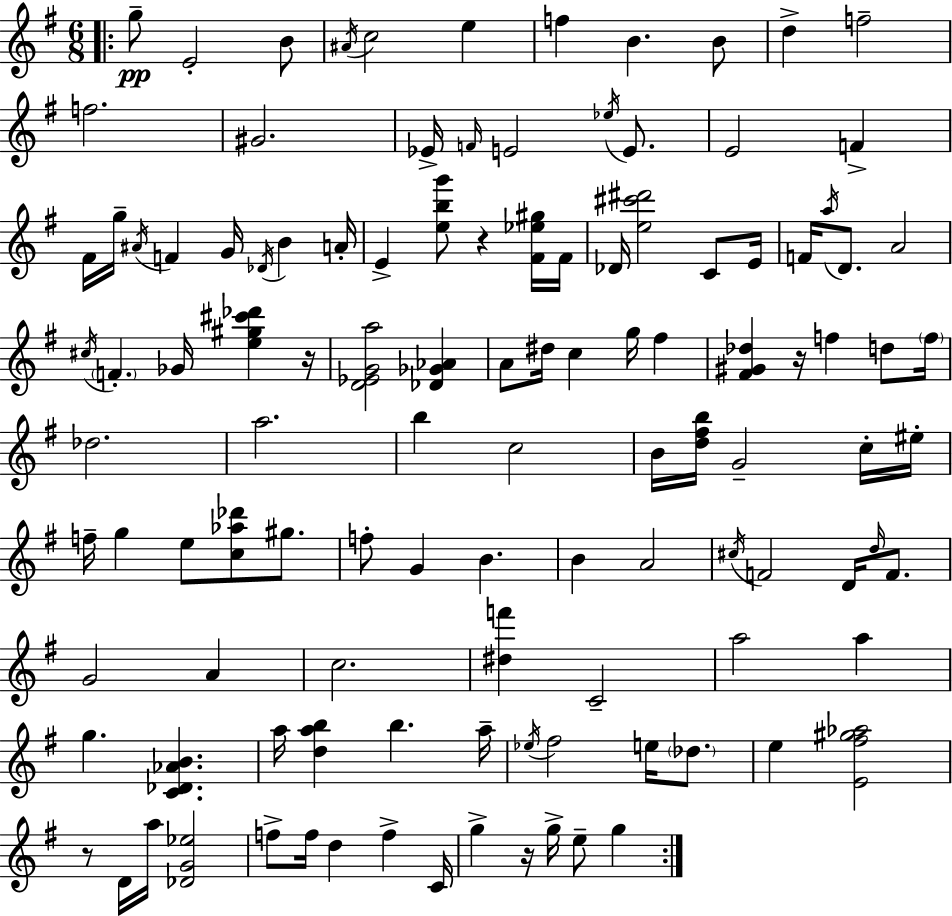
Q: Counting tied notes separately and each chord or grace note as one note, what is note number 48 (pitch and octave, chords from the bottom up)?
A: D#5